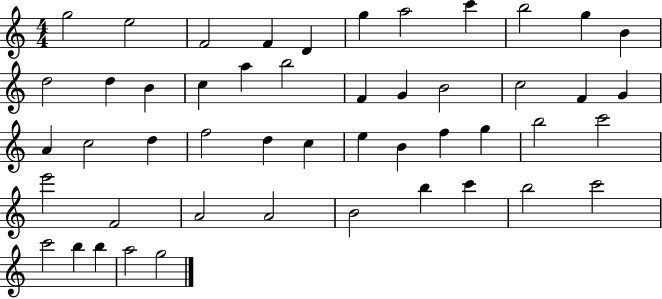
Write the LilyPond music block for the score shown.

{
  \clef treble
  \numericTimeSignature
  \time 4/4
  \key c \major
  g''2 e''2 | f'2 f'4 d'4 | g''4 a''2 c'''4 | b''2 g''4 b'4 | \break d''2 d''4 b'4 | c''4 a''4 b''2 | f'4 g'4 b'2 | c''2 f'4 g'4 | \break a'4 c''2 d''4 | f''2 d''4 c''4 | e''4 b'4 f''4 g''4 | b''2 c'''2 | \break e'''2 f'2 | a'2 a'2 | b'2 b''4 c'''4 | b''2 c'''2 | \break c'''2 b''4 b''4 | a''2 g''2 | \bar "|."
}